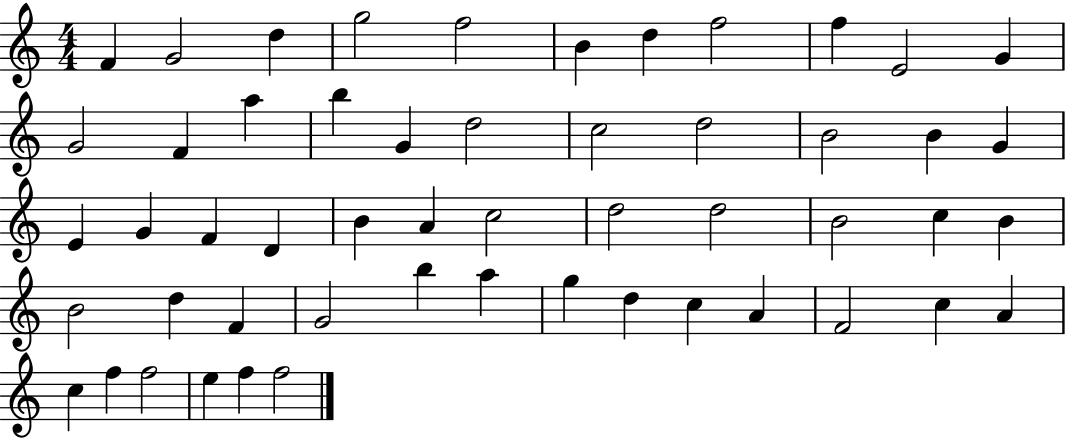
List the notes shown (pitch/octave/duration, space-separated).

F4/q G4/h D5/q G5/h F5/h B4/q D5/q F5/h F5/q E4/h G4/q G4/h F4/q A5/q B5/q G4/q D5/h C5/h D5/h B4/h B4/q G4/q E4/q G4/q F4/q D4/q B4/q A4/q C5/h D5/h D5/h B4/h C5/q B4/q B4/h D5/q F4/q G4/h B5/q A5/q G5/q D5/q C5/q A4/q F4/h C5/q A4/q C5/q F5/q F5/h E5/q F5/q F5/h